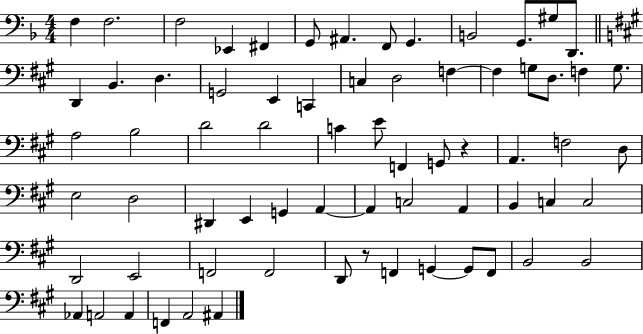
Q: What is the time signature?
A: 4/4